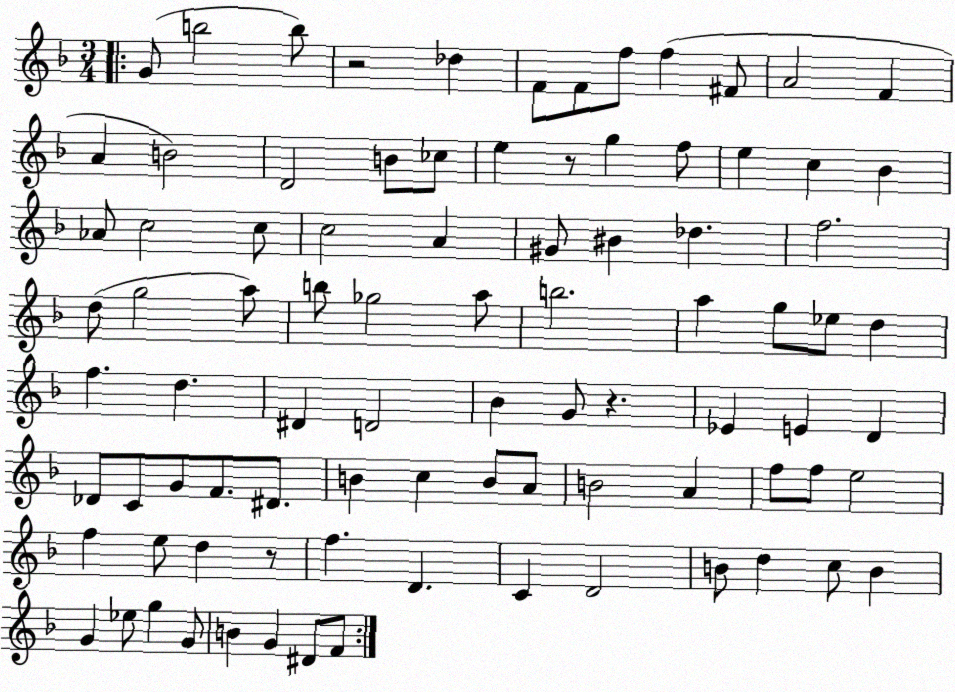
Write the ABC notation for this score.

X:1
T:
M:3/4
L:1/8
K:F
|: (G =b4 =b) | z4 _d2 | F F f (f2 ^F | A4 F2 |
A2 =B4) | D4 =B _c | e2 z g2 f | e2 c2 B2 |
_A c4 c | c4 A2 | ^G ^B2 _d3 | f6 |
(d g4 a) | =b _g4 a | =b6 | a2 g _e d2 |
f3 d3 | ^D2 =D4 | B2 G z3 | _E2 =E2 D2 |
_D C G F3/2 ^D3/2 | =B2 c2 =B A | =B4 A2 | f f e4 |
f2 e d2 z | f3 D3 | C2 D4 | =B d2 c =B2 |
G2 _e g2 G | =B2 G2 ^D F :|